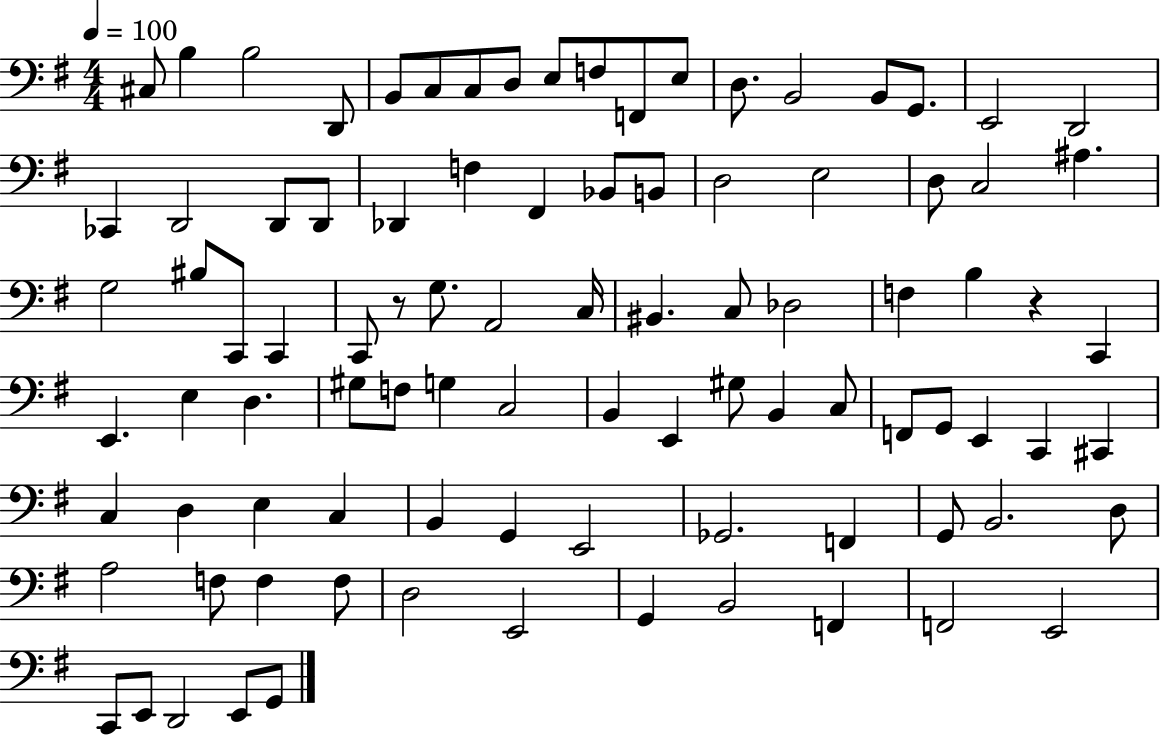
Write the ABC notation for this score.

X:1
T:
M:4/4
L:1/8
Q:1/4=100
K:G clef=bass
^C, B,2 B,4 D,, | B,, C, C, D, E, =F, =F,, E, | D,3/2 B,,4 B,, G,,3/2 | E,,4 D,,4 |
_C,,2 D,,4 D,, D,, | _D,,2 =F,2 ^F,,2 _B,, =B,, | D,4 E,4 | D, C,4 ^A,3 |
G,4 ^B, C,, C,,2 | C,, z G,3/2 A,,4 C,/2 | ^B,,3 C, _D,4 | =F,2 B,2 z2 C,,2 |
E,,3 E,2 D,3 | ^G, =F, =G,2 C,4 | B,,2 E,,2 ^G, B,,2 C, | =F,, G,, E,,2 C,,2 ^C,,2 |
C,2 D,2 E,2 C,2 | B,,2 G,,2 E,,4 | _G,,6 =F,,2 | G,, B,,6 D, |
A,4 =F, =F,2 =F, | D,4 E,,4 | G,,2 B,,4 =F,,2 | =F,,4 E,,4 |
C,, E,, D,,4 E,, G,, |]